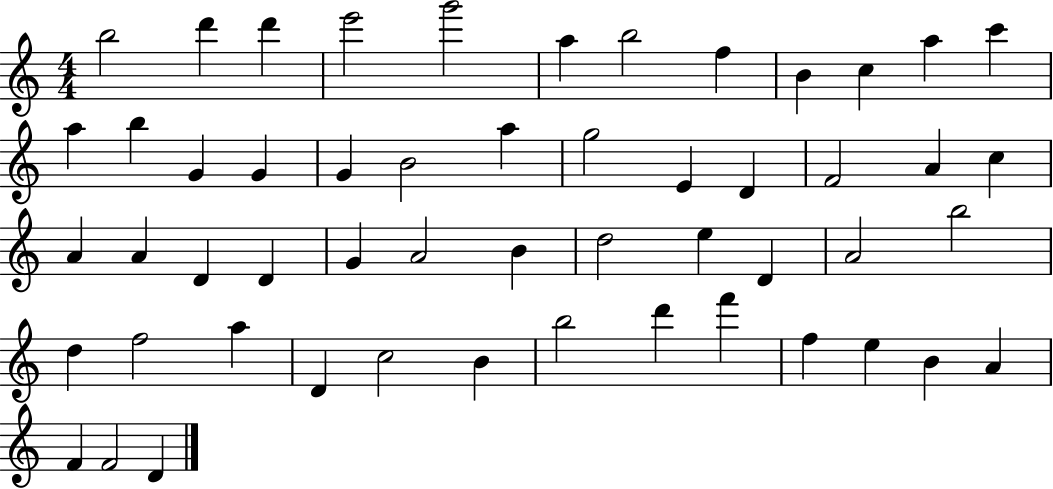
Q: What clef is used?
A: treble